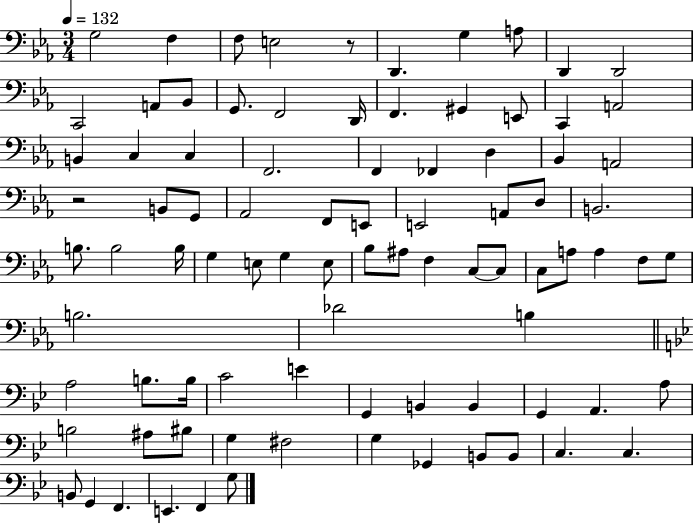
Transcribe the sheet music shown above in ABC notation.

X:1
T:
M:3/4
L:1/8
Q:1/4=132
K:Eb clef=bass
G,4 F,2 | F, =E,4 z | D,,3 G,2 =A, | D,,2 D,,4 |
C,,4 =A,, B,, | G,,3/2 F,,4 D,,/2 | F,,3 ^G,,2 =E,, | C,,2 =A,,4 |
=B,,2 C,2 C,2 | F,,6 | F,,2 _F,,2 D,2 | B,,2 =A,,4 |
z4 =B,, G,, | A,,4 F,, =E,, | =E,,4 =A,, D, | =B,,6 |
=B,3/2 =B,4 =B,/2 | G,2 =E, G,2 =E, | B, ^A, F,2 C,- C, | C, =A, =A,2 F, G, |
=B,6 | _D4 =B,2 ||
K:Bb clef=bass
A,4 =B,3/2 =B,/2 | C4 =E2 | G,,2 =B,,2 =B,,2 | G,,2 A,,3 A, |
=B,4 ^A, ^B, | G,2 ^F,4 | G,2 _G,,2 =B,, =B,, | C,3 C,3 |
=B,, G,,2 F,,3 | =E,,3 F,,2 G, |]